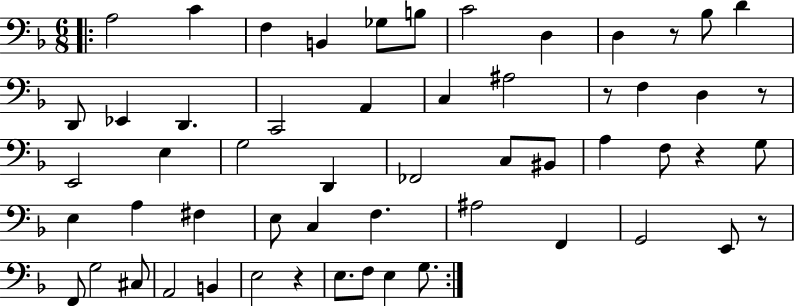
X:1
T:
M:6/8
L:1/8
K:F clef=bass
|: A,4 C2 | F,2 =B,,2 _G, =B, | C4 D,2 | D,2 z B, D2 |
D,, _E,,2 D,,3 | C,,4 A,,2 | C,2 ^A,4 | z F,2 D,2 z |
E,,4 E,2 | G,4 D,,2 | _F,,4 C, ^B,, | A,2 F, z2 G, |
E,2 A,2 ^F,2 | E, C,2 F,3 | ^A,4 F,,2 | G,,4 E,, z |
F,, G,4 ^C, | A,,4 =B,,2 | E,4 z2 | E,3/2 F, E,2 G,3/2 :|